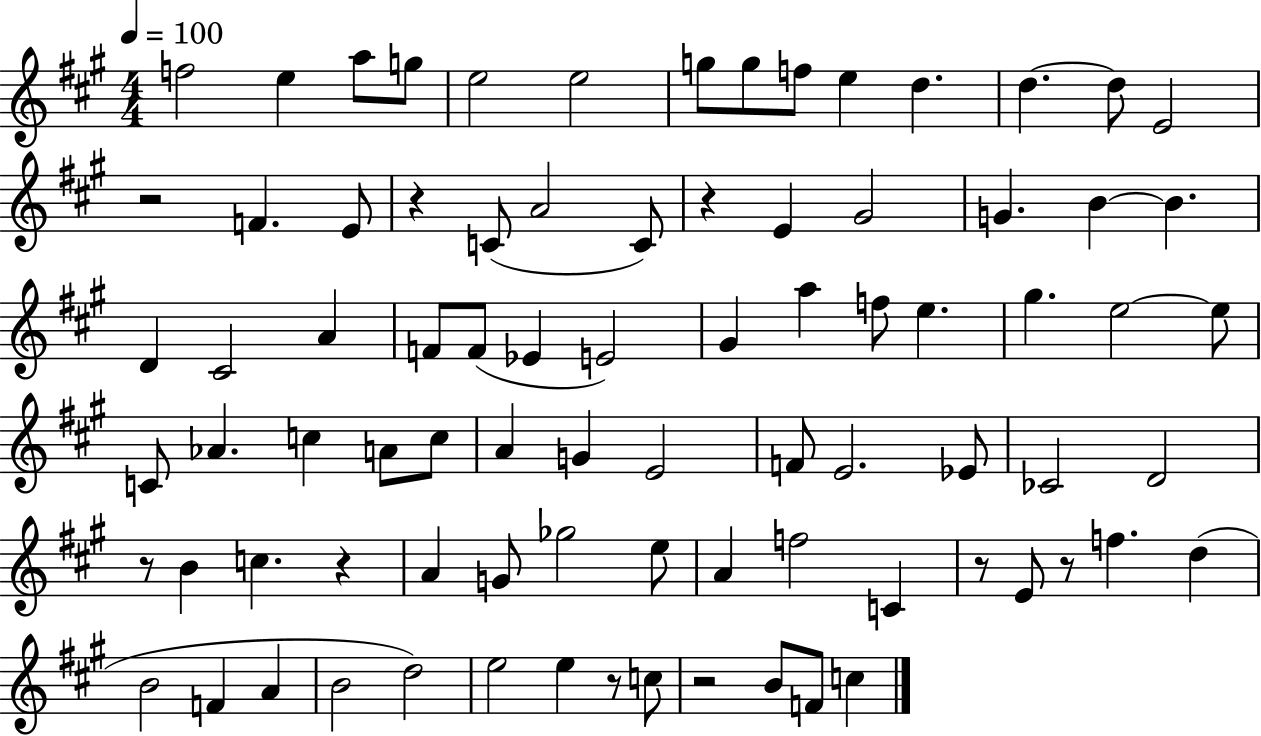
F5/h E5/q A5/e G5/e E5/h E5/h G5/e G5/e F5/e E5/q D5/q. D5/q. D5/e E4/h R/h F4/q. E4/e R/q C4/e A4/h C4/e R/q E4/q G#4/h G4/q. B4/q B4/q. D4/q C#4/h A4/q F4/e F4/e Eb4/q E4/h G#4/q A5/q F5/e E5/q. G#5/q. E5/h E5/e C4/e Ab4/q. C5/q A4/e C5/e A4/q G4/q E4/h F4/e E4/h. Eb4/e Cb4/h D4/h R/e B4/q C5/q. R/q A4/q G4/e Gb5/h E5/e A4/q F5/h C4/q R/e E4/e R/e F5/q. D5/q B4/h F4/q A4/q B4/h D5/h E5/h E5/q R/e C5/e R/h B4/e F4/e C5/q